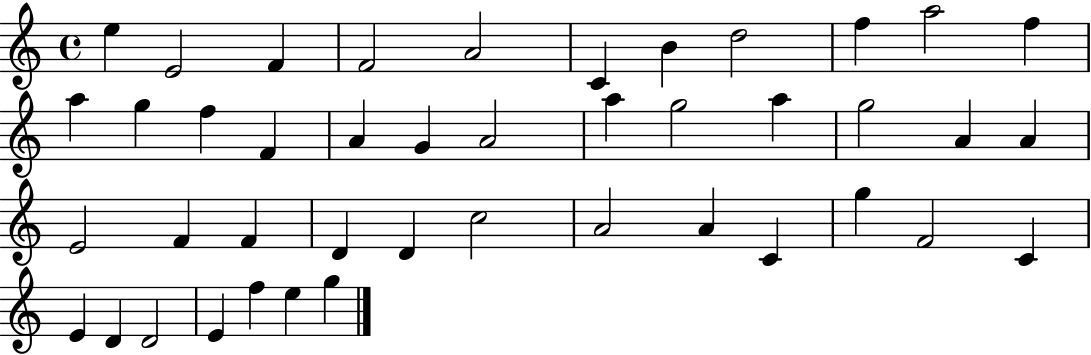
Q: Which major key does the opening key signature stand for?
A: C major